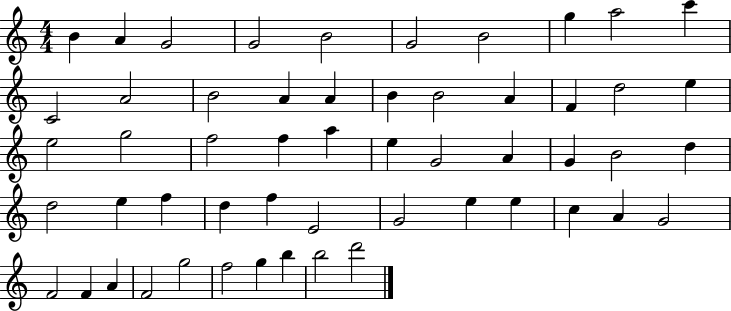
{
  \clef treble
  \numericTimeSignature
  \time 4/4
  \key c \major
  b'4 a'4 g'2 | g'2 b'2 | g'2 b'2 | g''4 a''2 c'''4 | \break c'2 a'2 | b'2 a'4 a'4 | b'4 b'2 a'4 | f'4 d''2 e''4 | \break e''2 g''2 | f''2 f''4 a''4 | e''4 g'2 a'4 | g'4 b'2 d''4 | \break d''2 e''4 f''4 | d''4 f''4 e'2 | g'2 e''4 e''4 | c''4 a'4 g'2 | \break f'2 f'4 a'4 | f'2 g''2 | f''2 g''4 b''4 | b''2 d'''2 | \break \bar "|."
}